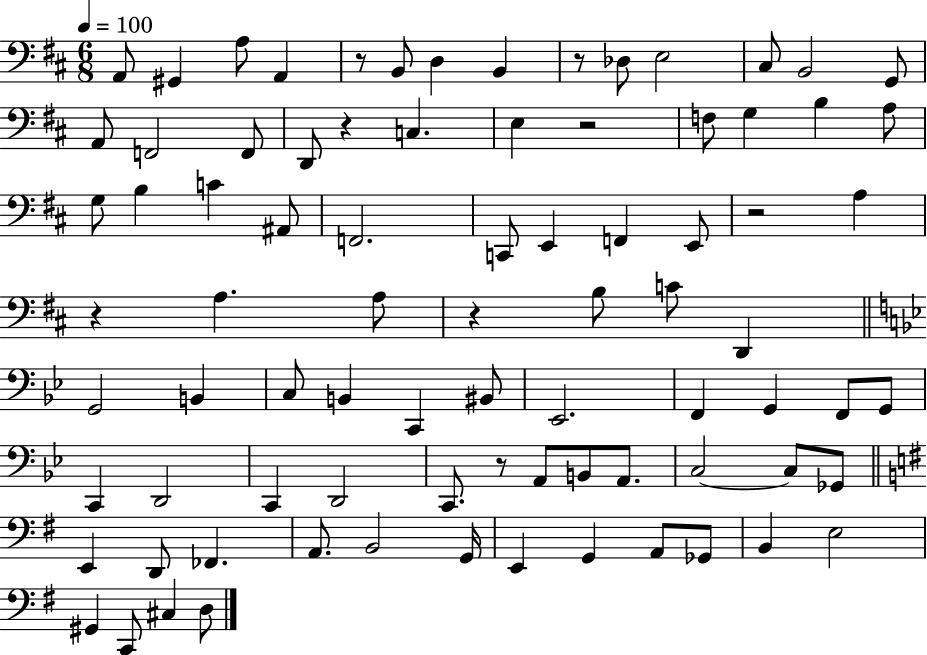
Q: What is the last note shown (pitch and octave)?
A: D3